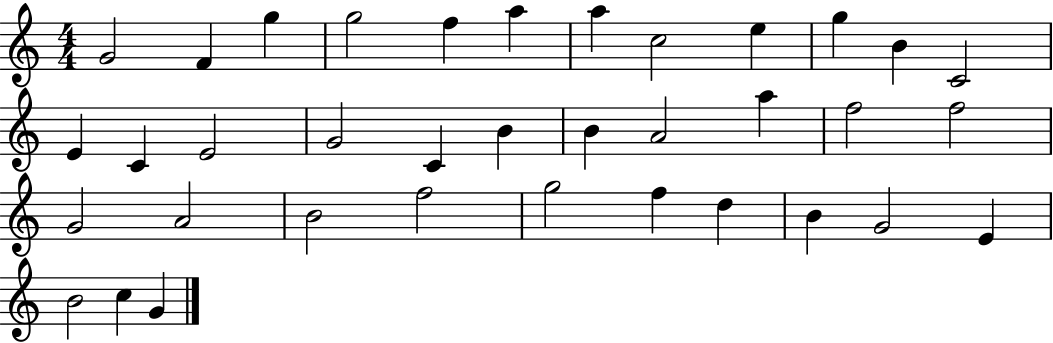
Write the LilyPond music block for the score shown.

{
  \clef treble
  \numericTimeSignature
  \time 4/4
  \key c \major
  g'2 f'4 g''4 | g''2 f''4 a''4 | a''4 c''2 e''4 | g''4 b'4 c'2 | \break e'4 c'4 e'2 | g'2 c'4 b'4 | b'4 a'2 a''4 | f''2 f''2 | \break g'2 a'2 | b'2 f''2 | g''2 f''4 d''4 | b'4 g'2 e'4 | \break b'2 c''4 g'4 | \bar "|."
}